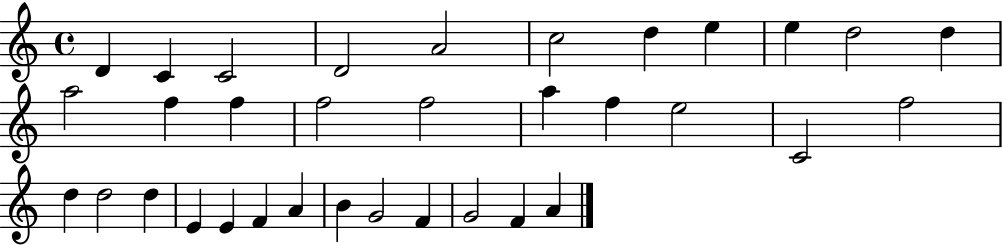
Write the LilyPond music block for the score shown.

{
  \clef treble
  \time 4/4
  \defaultTimeSignature
  \key c \major
  d'4 c'4 c'2 | d'2 a'2 | c''2 d''4 e''4 | e''4 d''2 d''4 | \break a''2 f''4 f''4 | f''2 f''2 | a''4 f''4 e''2 | c'2 f''2 | \break d''4 d''2 d''4 | e'4 e'4 f'4 a'4 | b'4 g'2 f'4 | g'2 f'4 a'4 | \break \bar "|."
}